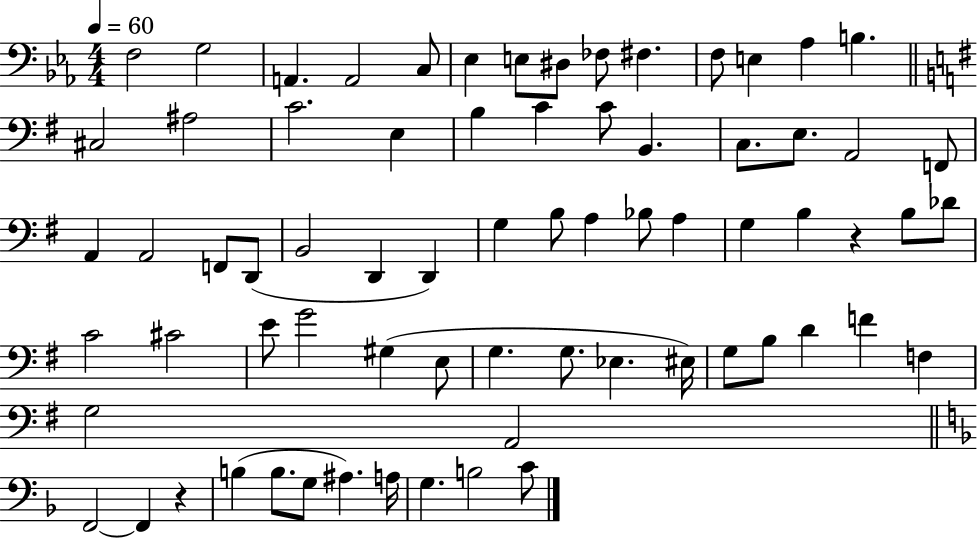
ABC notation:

X:1
T:
M:4/4
L:1/8
Q:1/4=60
K:Eb clef=bass
F,4 G,4 | =A,,3 =A,,4 C, | E,2 =E, ^D, _F, ^F,3 | F, =E,2 A,2 =B,3 ||
K:Em clef=bass
^C,4 ^A,4 | C6 E,2 | B,2 C2 C B,,3 | C,3/2 E,3/2 A,,4 =F,, |
A,,2 A,,4 =F,, (D,, | B,,4 D,,2 D,,2) | G,2 B, A,2 _B, A,2 | G,2 B,2 z2 B, _D |
C4 ^C4 | E G4 (^G,2 E, | G,3 G,3/2 _E,3 ^E,/2) | G, B, D2 =F2 =F,2 |
G,4 A,,4 ||
K:F clef=bass
F,,4- F,,2 z2 | (=B,2 =B,3/2 G, ^A,3) =A,/2 | G,3 =B,4 C |]